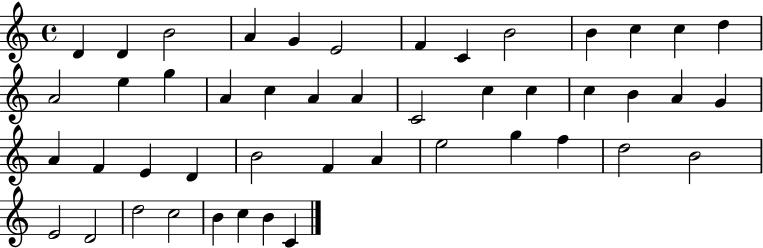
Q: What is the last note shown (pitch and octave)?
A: C4